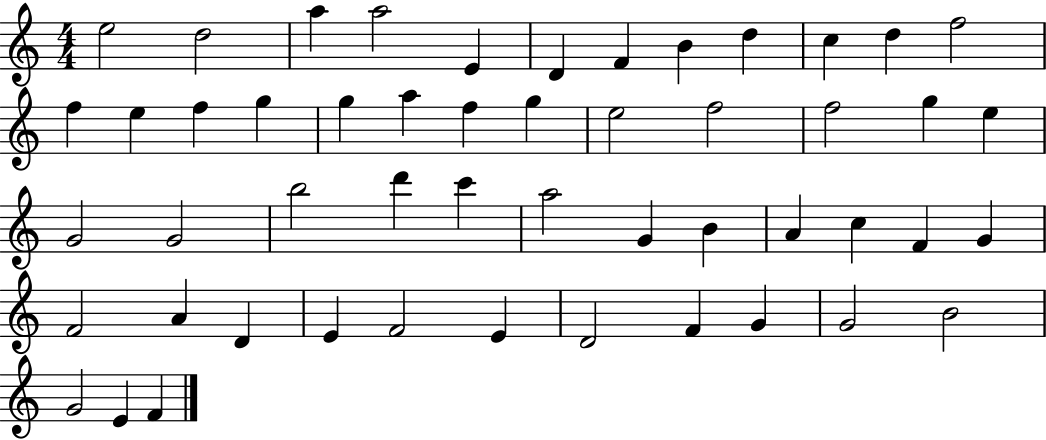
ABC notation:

X:1
T:
M:4/4
L:1/8
K:C
e4 d4 | a2 a4 E2 | D2 F2 B2 d2 | c2 d2 f4 |
f2 e2 f2 g2 | g2 a2 f2 g2 | e4 f4 | f4 g2 e2 |
G4 G4 | b4 d'2 c'2 | a4 G2 B2 | A2 c2 F2 G2 |
F4 A2 D2 | E2 F4 E2 | D4 F2 G2 | G4 B4 |
G4 E2 F2 |]